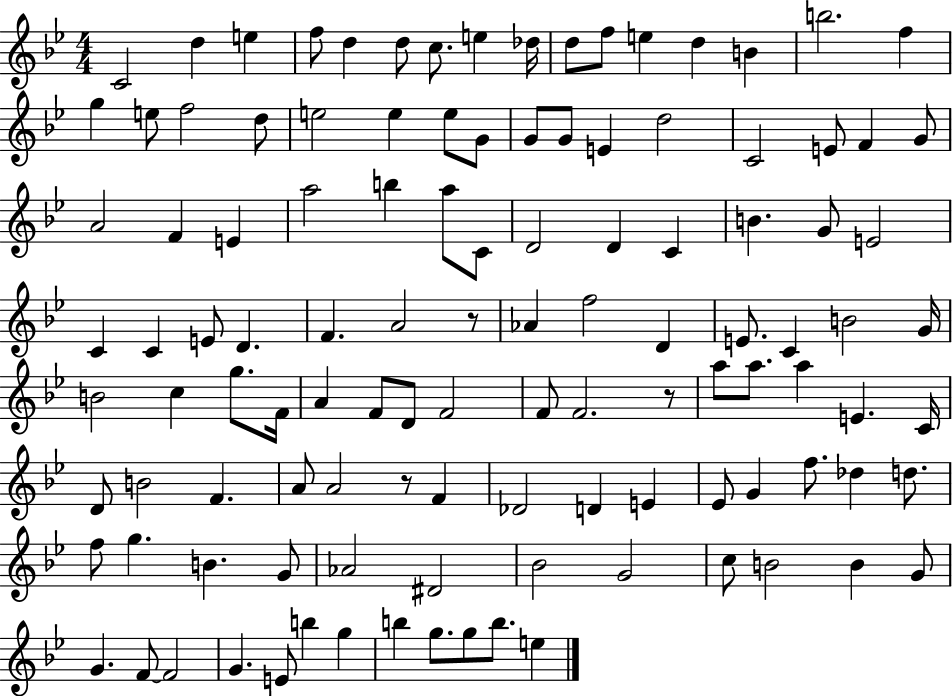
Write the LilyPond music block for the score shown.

{
  \clef treble
  \numericTimeSignature
  \time 4/4
  \key bes \major
  c'2 d''4 e''4 | f''8 d''4 d''8 c''8. e''4 des''16 | d''8 f''8 e''4 d''4 b'4 | b''2. f''4 | \break g''4 e''8 f''2 d''8 | e''2 e''4 e''8 g'8 | g'8 g'8 e'4 d''2 | c'2 e'8 f'4 g'8 | \break a'2 f'4 e'4 | a''2 b''4 a''8 c'8 | d'2 d'4 c'4 | b'4. g'8 e'2 | \break c'4 c'4 e'8 d'4. | f'4. a'2 r8 | aes'4 f''2 d'4 | e'8. c'4 b'2 g'16 | \break b'2 c''4 g''8. f'16 | a'4 f'8 d'8 f'2 | f'8 f'2. r8 | a''8 a''8. a''4 e'4. c'16 | \break d'8 b'2 f'4. | a'8 a'2 r8 f'4 | des'2 d'4 e'4 | ees'8 g'4 f''8. des''4 d''8. | \break f''8 g''4. b'4. g'8 | aes'2 dis'2 | bes'2 g'2 | c''8 b'2 b'4 g'8 | \break g'4. f'8~ f'2 | g'4. e'8 b''4 g''4 | b''4 g''8. g''8 b''8. e''4 | \bar "|."
}